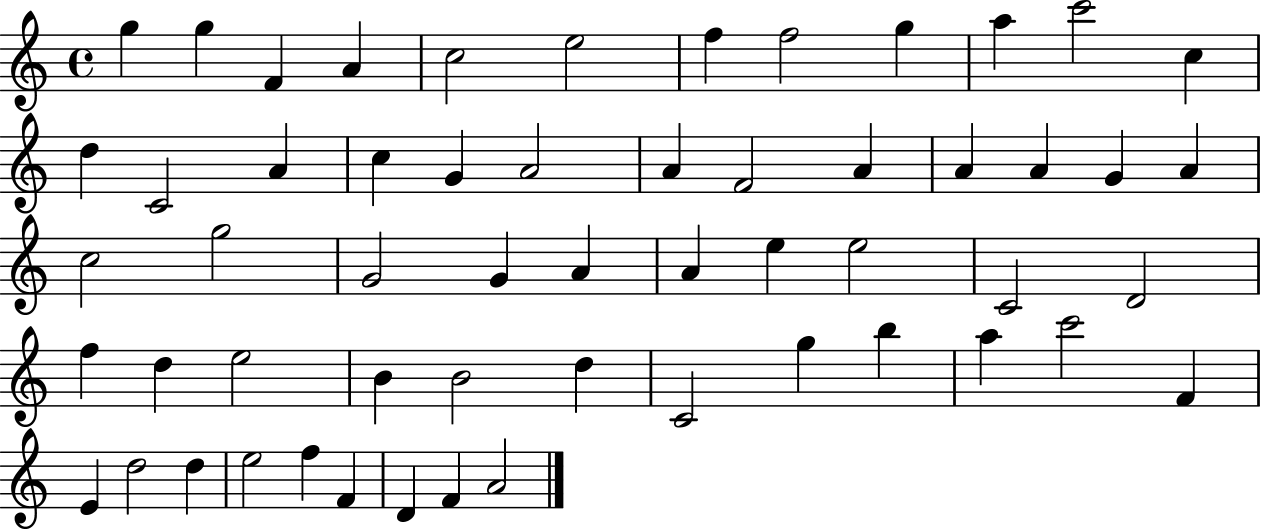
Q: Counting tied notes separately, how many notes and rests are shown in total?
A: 56